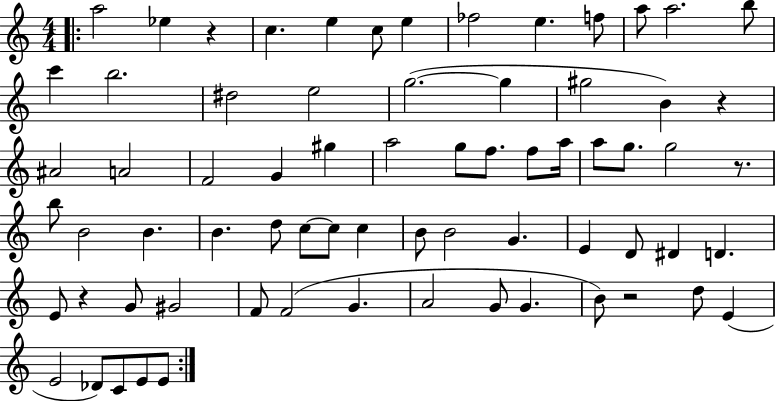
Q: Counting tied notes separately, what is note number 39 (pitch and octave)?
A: C5